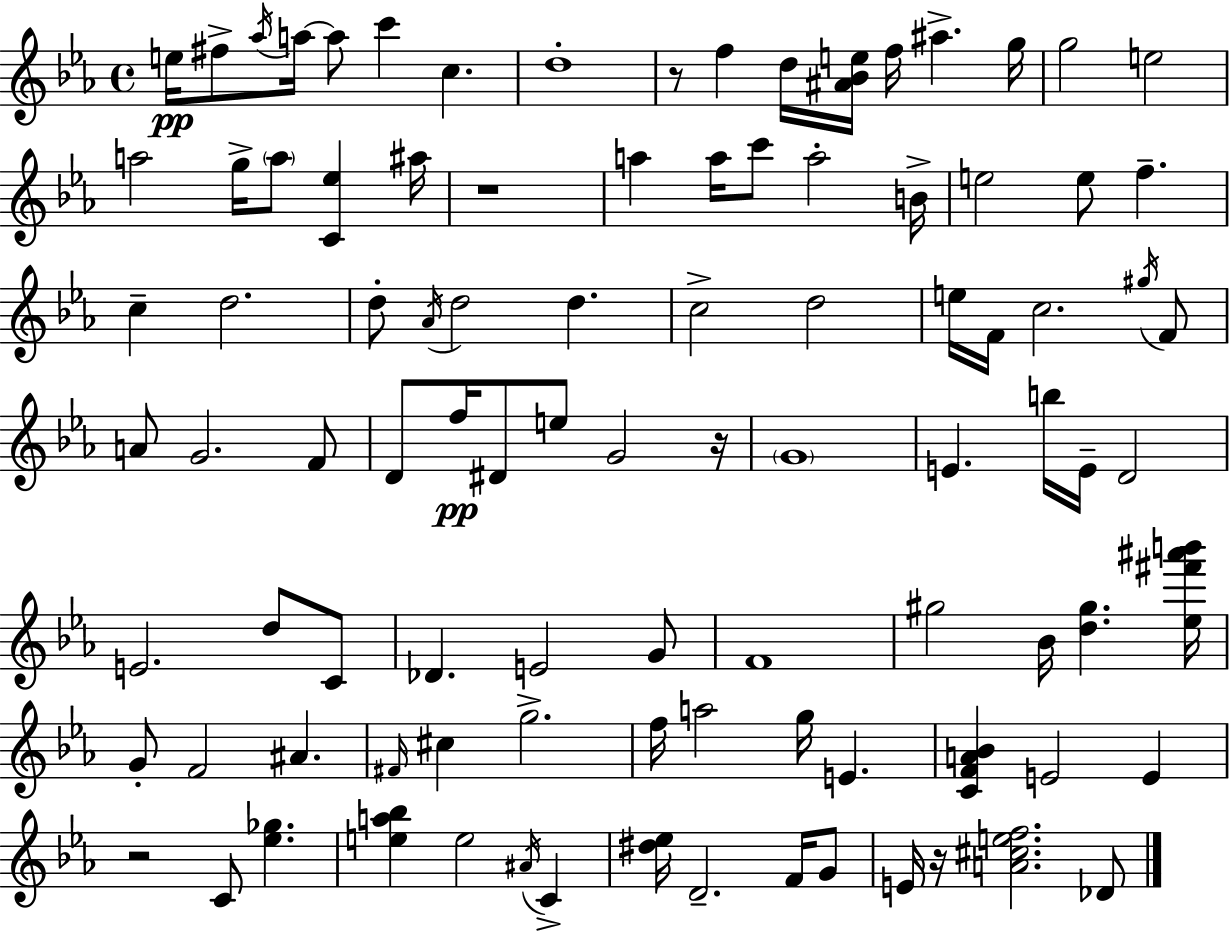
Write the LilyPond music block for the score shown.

{
  \clef treble
  \time 4/4
  \defaultTimeSignature
  \key ees \major
  e''16\pp fis''8-> \acciaccatura { aes''16 } a''16~ a''8 c'''4 c''4. | d''1-. | r8 f''4 d''16 <ais' bes' e''>16 f''16 ais''4.-> g''16 | g''2 e''2 | \break a''2 g''16-> \parenthesize a''8 <c' ees''>4 ais''16 | r1 | a''4 a''16 c'''8 a''2-. b'16-> | e''2 e''8 f''4.-- | \break c''4-- d''2. | d''8-. \acciaccatura { aes'16 } d''2 d''4. | c''2-> d''2 | e''16 f'16 c''2. \acciaccatura { gis''16 } f'8 | \break a'8 g'2. f'8 | d'8 f''16\pp dis'8 e''8 g'2 r16 | \parenthesize g'1 | e'4. b''16 e'16-- d'2 | \break e'2. d''8 c'8 | des'4. e'2 g'8 | f'1 | gis''2 bes'16 <d'' gis''>4. <ees'' fis''' ais''' b'''>16 | \break g'8-. f'2 ais'4. | \grace { fis'16 } cis''4 g''2.-> | f''16 a''2 g''16 e'4. | <c' f' a' bes'>4 e'2 e'4 | \break r2 c'8 <ees'' ges''>4. | <e'' a'' bes''>4 e''2 \acciaccatura { ais'16 } c'4-> | <dis'' ees''>16 d'2.-- f'16 g'8 | e'16 r16 <a' cis'' e'' f''>2. des'8 | \break \bar "|."
}